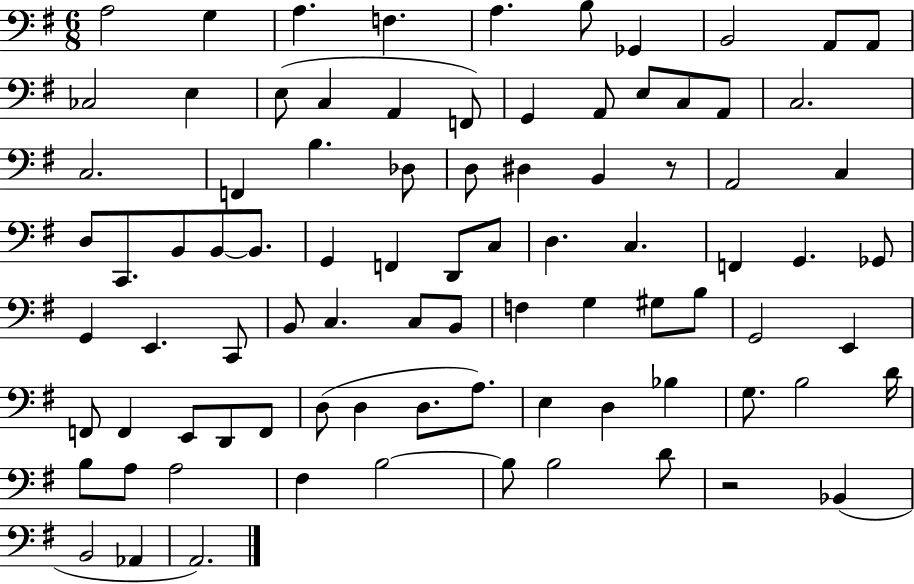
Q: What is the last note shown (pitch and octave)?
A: A2